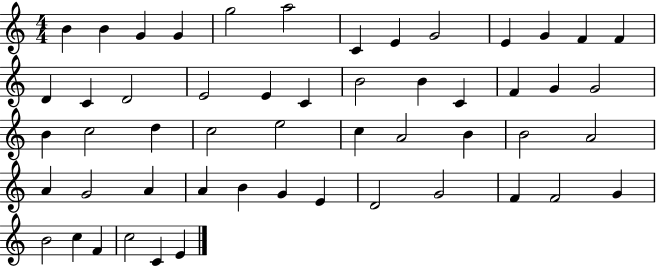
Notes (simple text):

B4/q B4/q G4/q G4/q G5/h A5/h C4/q E4/q G4/h E4/q G4/q F4/q F4/q D4/q C4/q D4/h E4/h E4/q C4/q B4/h B4/q C4/q F4/q G4/q G4/h B4/q C5/h D5/q C5/h E5/h C5/q A4/h B4/q B4/h A4/h A4/q G4/h A4/q A4/q B4/q G4/q E4/q D4/h G4/h F4/q F4/h G4/q B4/h C5/q F4/q C5/h C4/q E4/q